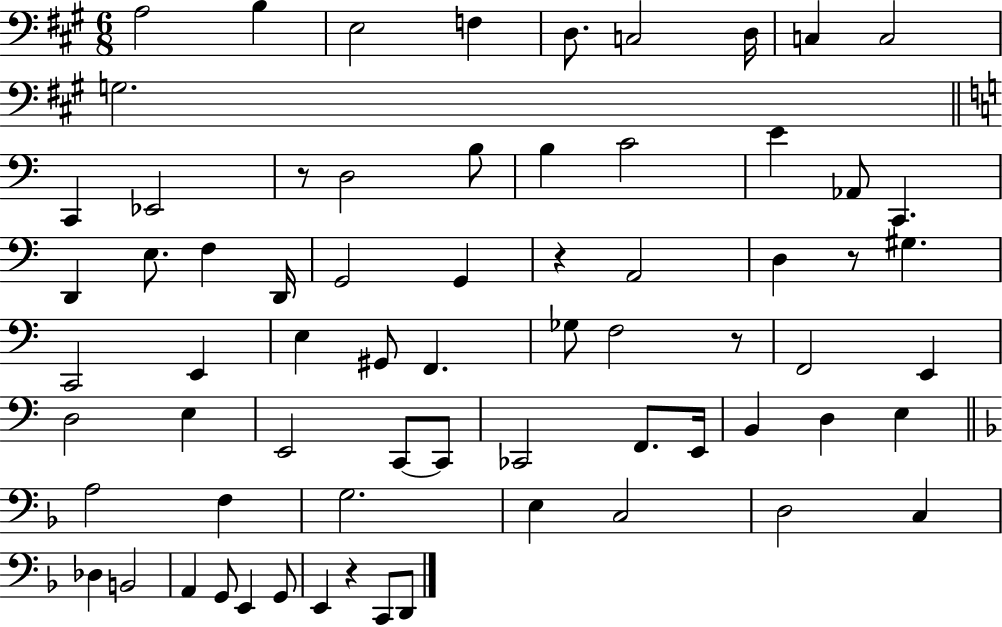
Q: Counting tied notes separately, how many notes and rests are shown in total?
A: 69